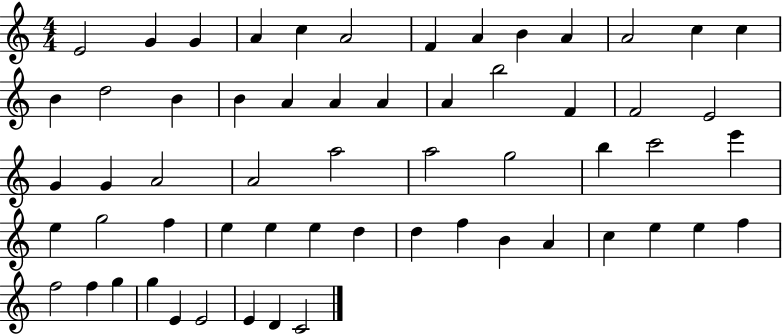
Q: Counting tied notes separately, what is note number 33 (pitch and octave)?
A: B5